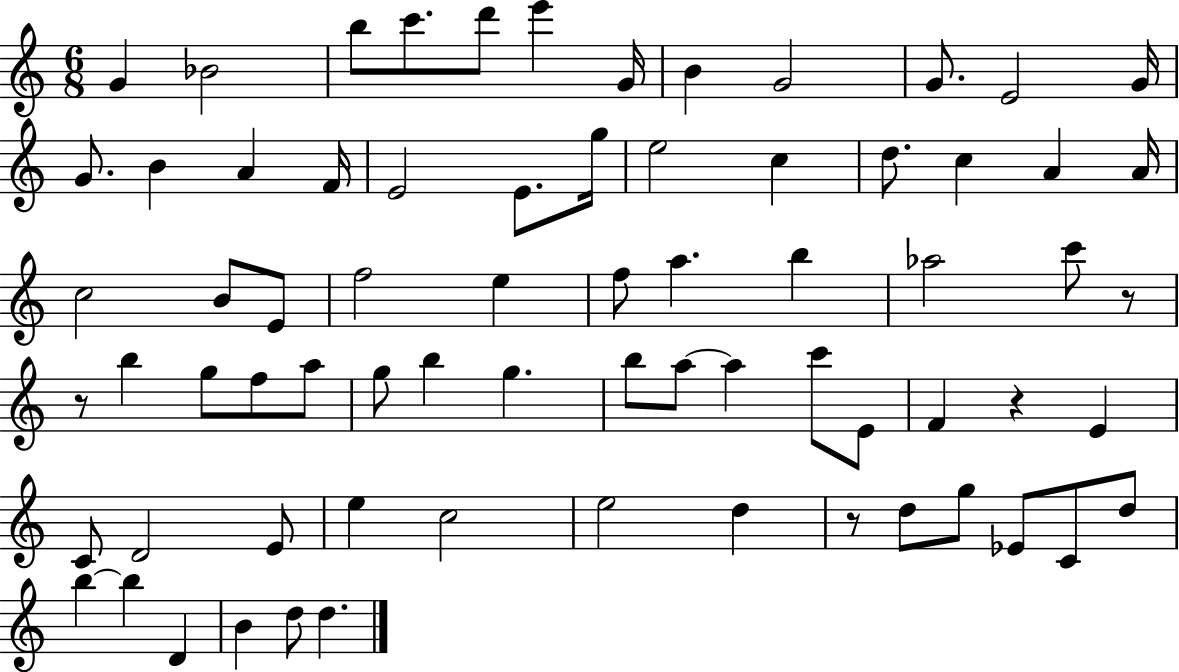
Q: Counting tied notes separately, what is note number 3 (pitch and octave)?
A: B5